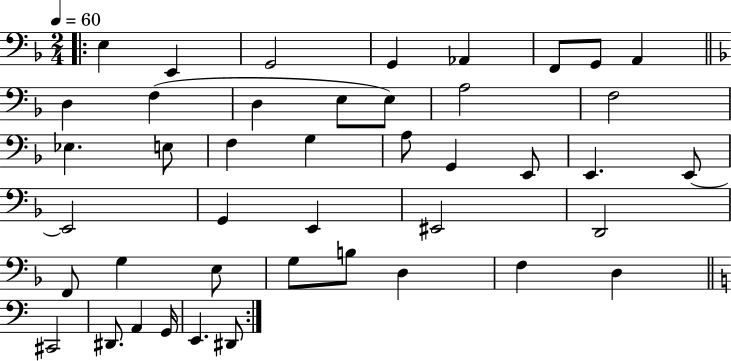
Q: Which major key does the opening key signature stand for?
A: F major